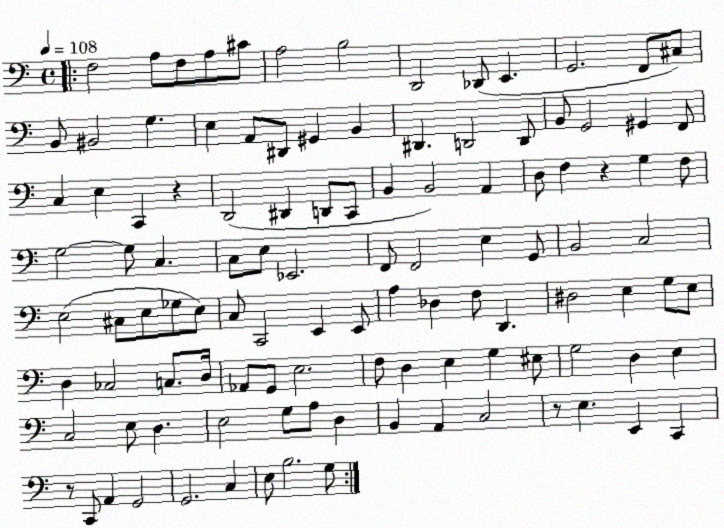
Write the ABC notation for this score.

X:1
T:
M:C
L:1/8
Q:1/4=108
K:C clef=bass
|: F,4 A, F, A, ^C | A,4 B,4 | D,,4 (_D,, E,,3 | G,,6 F,, ^C,) |
B,, ^B,,4 G,3 | E,2 A,, ^D,, ^G,,2 B,,2 | ^D,,3 =D,,4 =D,, | B,, G,,4 ^G,,2 F,, |
C,2 E,2 C,,2 z2 | (D,,4 ^D,,2 =D,, C,, | B,,2 B,,4) A,,2 | D, F,2 z2 G,2 F, |
G,4- G, C,3 | C, E, _E,,6 | F,, F,,4 E,2 G,, | B,,4 C,4 |
(E,4 ^C, E, _G, E,) | C, C,,4 E,,2 E,, | A,2 _D,2 F, =D,,3 | ^D,4 E,2 G, E, |
D,2 _C,4 =C,3/2 D,/2 | _A,, G,, E,6 | F, D,2 E,2 G,2 ^E, | G,4 D,2 E,2 |
C,4 E, D,3 | E,4 G, A, D,2 | B,,2 A,,2 C,4 | z E,3 E,,2 C,,2 |
z C,, A,,2 G,,4 | G,,6 C,2 | E, B,6 G, :|